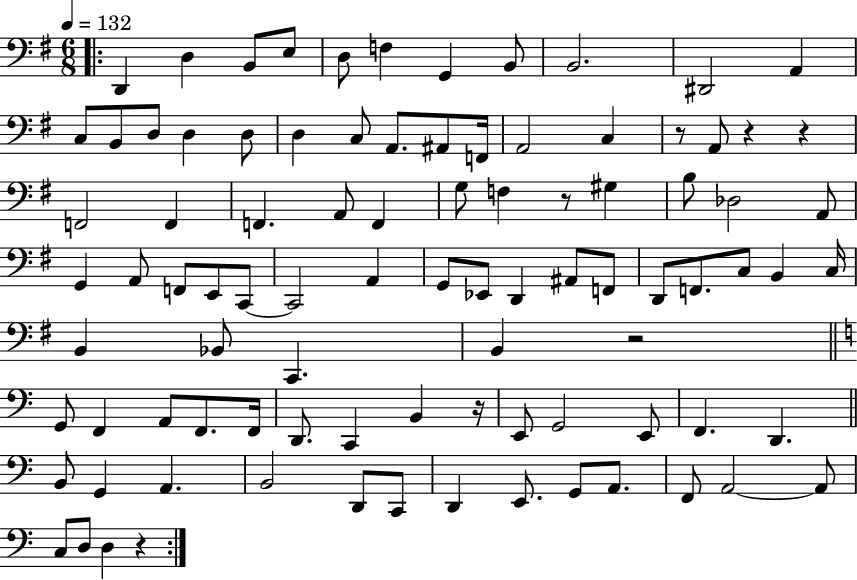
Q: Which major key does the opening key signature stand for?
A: G major